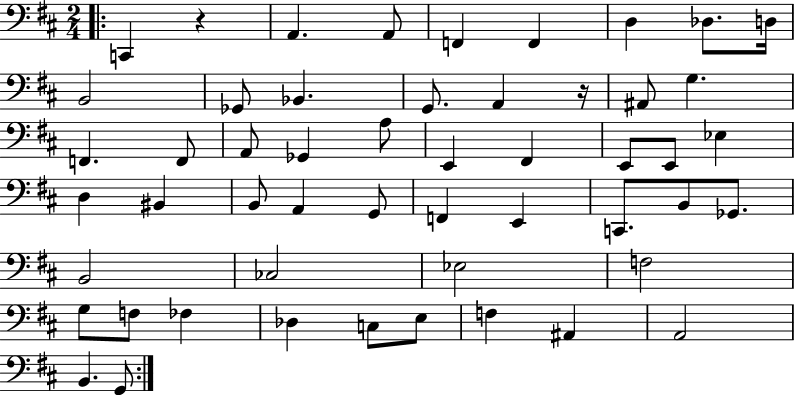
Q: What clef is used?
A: bass